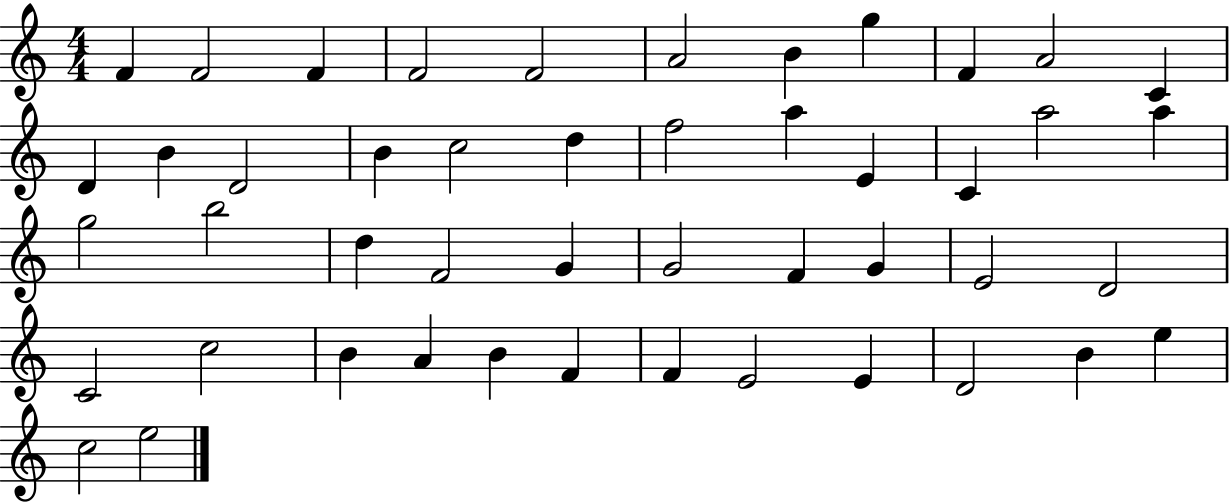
F4/q F4/h F4/q F4/h F4/h A4/h B4/q G5/q F4/q A4/h C4/q D4/q B4/q D4/h B4/q C5/h D5/q F5/h A5/q E4/q C4/q A5/h A5/q G5/h B5/h D5/q F4/h G4/q G4/h F4/q G4/q E4/h D4/h C4/h C5/h B4/q A4/q B4/q F4/q F4/q E4/h E4/q D4/h B4/q E5/q C5/h E5/h